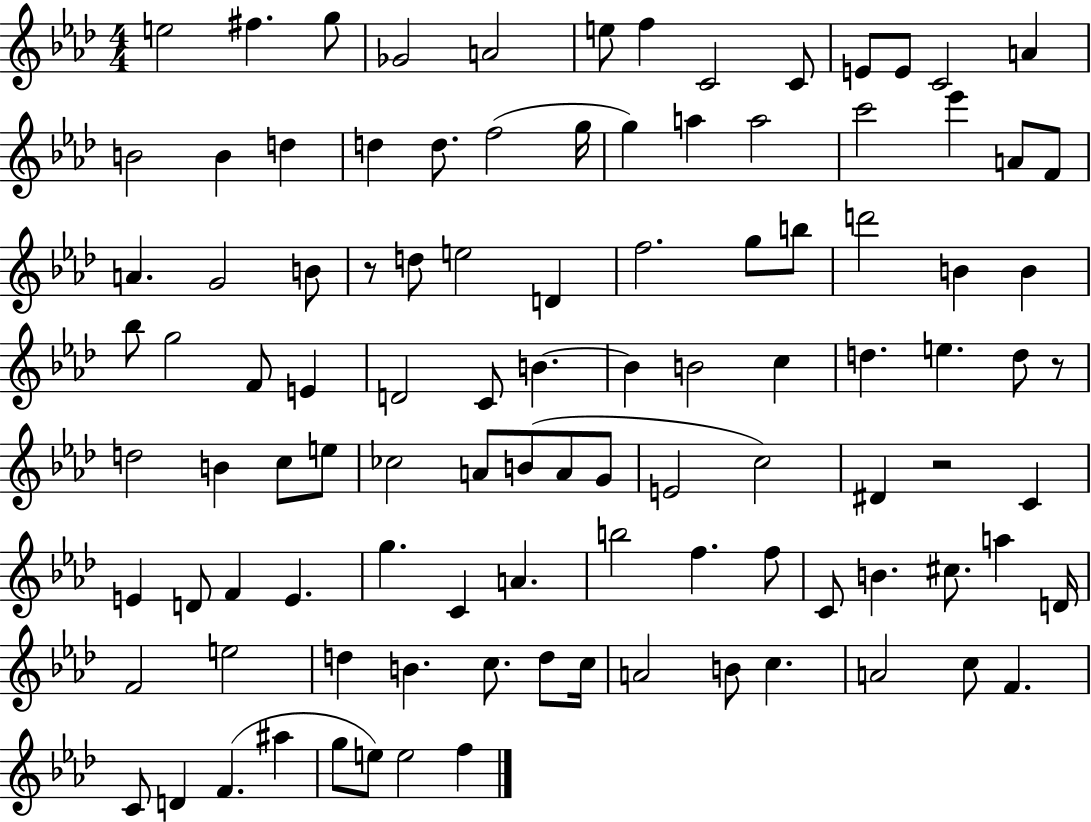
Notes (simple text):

E5/h F#5/q. G5/e Gb4/h A4/h E5/e F5/q C4/h C4/e E4/e E4/e C4/h A4/q B4/h B4/q D5/q D5/q D5/e. F5/h G5/s G5/q A5/q A5/h C6/h Eb6/q A4/e F4/e A4/q. G4/h B4/e R/e D5/e E5/h D4/q F5/h. G5/e B5/e D6/h B4/q B4/q Bb5/e G5/h F4/e E4/q D4/h C4/e B4/q. B4/q B4/h C5/q D5/q. E5/q. D5/e R/e D5/h B4/q C5/e E5/e Cb5/h A4/e B4/e A4/e G4/e E4/h C5/h D#4/q R/h C4/q E4/q D4/e F4/q E4/q. G5/q. C4/q A4/q. B5/h F5/q. F5/e C4/e B4/q. C#5/e. A5/q D4/s F4/h E5/h D5/q B4/q. C5/e. D5/e C5/s A4/h B4/e C5/q. A4/h C5/e F4/q. C4/e D4/q F4/q. A#5/q G5/e E5/e E5/h F5/q